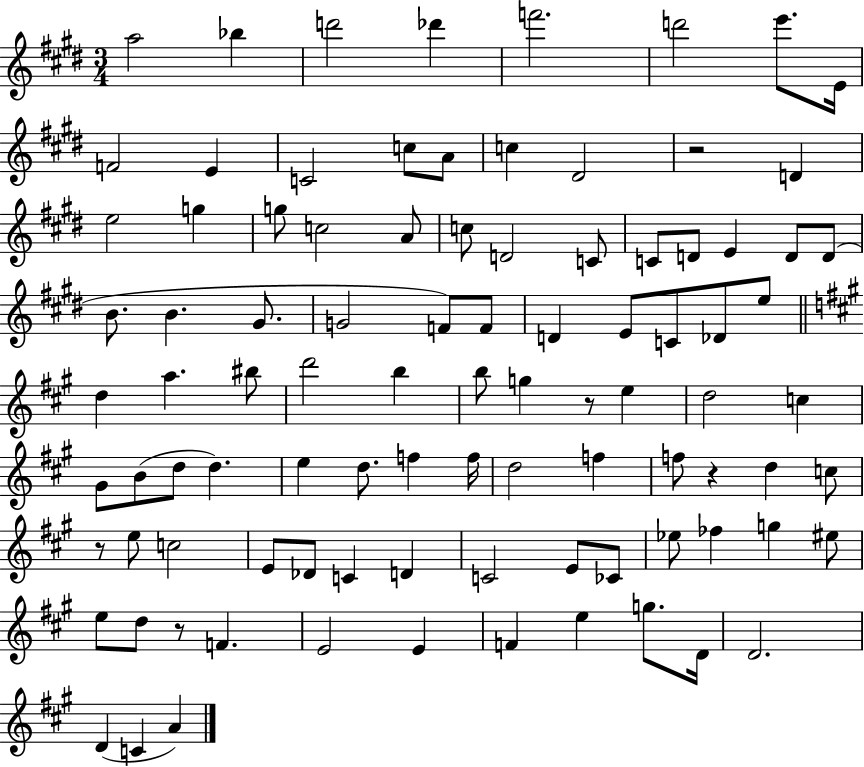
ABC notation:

X:1
T:
M:3/4
L:1/8
K:E
a4 _b2 | =d'4 _d'2 | =f'6 | =d'4 e'3/2 E/2 |
=F4 E2 | =C4 =c A | =c2 D4 | z4 =D2 |
e4 =g2 | =g =c4 A | =c =D4 =C | =C =D E2 =D (=D |
B3/2 B3 G3/2 | =G4 =F) =F | =D2 E =C _D e ||
K:A
d2 a3 ^b | d'4 b2 | b =g2 z e2 | d4 =c2 |
G (B d d3) | e2 d3/2 =f2 =f/2 | d4 =f2 | =f z2 d2 =c |
z e =c4 | E _D =C2 =D2 | =C4 E _C | _e _f2 =g2 ^e |
e d z =F3 | E4 E2 | =F2 e2 =g3/2 D/2 | D6 |
(D2 =C2 A2) |]